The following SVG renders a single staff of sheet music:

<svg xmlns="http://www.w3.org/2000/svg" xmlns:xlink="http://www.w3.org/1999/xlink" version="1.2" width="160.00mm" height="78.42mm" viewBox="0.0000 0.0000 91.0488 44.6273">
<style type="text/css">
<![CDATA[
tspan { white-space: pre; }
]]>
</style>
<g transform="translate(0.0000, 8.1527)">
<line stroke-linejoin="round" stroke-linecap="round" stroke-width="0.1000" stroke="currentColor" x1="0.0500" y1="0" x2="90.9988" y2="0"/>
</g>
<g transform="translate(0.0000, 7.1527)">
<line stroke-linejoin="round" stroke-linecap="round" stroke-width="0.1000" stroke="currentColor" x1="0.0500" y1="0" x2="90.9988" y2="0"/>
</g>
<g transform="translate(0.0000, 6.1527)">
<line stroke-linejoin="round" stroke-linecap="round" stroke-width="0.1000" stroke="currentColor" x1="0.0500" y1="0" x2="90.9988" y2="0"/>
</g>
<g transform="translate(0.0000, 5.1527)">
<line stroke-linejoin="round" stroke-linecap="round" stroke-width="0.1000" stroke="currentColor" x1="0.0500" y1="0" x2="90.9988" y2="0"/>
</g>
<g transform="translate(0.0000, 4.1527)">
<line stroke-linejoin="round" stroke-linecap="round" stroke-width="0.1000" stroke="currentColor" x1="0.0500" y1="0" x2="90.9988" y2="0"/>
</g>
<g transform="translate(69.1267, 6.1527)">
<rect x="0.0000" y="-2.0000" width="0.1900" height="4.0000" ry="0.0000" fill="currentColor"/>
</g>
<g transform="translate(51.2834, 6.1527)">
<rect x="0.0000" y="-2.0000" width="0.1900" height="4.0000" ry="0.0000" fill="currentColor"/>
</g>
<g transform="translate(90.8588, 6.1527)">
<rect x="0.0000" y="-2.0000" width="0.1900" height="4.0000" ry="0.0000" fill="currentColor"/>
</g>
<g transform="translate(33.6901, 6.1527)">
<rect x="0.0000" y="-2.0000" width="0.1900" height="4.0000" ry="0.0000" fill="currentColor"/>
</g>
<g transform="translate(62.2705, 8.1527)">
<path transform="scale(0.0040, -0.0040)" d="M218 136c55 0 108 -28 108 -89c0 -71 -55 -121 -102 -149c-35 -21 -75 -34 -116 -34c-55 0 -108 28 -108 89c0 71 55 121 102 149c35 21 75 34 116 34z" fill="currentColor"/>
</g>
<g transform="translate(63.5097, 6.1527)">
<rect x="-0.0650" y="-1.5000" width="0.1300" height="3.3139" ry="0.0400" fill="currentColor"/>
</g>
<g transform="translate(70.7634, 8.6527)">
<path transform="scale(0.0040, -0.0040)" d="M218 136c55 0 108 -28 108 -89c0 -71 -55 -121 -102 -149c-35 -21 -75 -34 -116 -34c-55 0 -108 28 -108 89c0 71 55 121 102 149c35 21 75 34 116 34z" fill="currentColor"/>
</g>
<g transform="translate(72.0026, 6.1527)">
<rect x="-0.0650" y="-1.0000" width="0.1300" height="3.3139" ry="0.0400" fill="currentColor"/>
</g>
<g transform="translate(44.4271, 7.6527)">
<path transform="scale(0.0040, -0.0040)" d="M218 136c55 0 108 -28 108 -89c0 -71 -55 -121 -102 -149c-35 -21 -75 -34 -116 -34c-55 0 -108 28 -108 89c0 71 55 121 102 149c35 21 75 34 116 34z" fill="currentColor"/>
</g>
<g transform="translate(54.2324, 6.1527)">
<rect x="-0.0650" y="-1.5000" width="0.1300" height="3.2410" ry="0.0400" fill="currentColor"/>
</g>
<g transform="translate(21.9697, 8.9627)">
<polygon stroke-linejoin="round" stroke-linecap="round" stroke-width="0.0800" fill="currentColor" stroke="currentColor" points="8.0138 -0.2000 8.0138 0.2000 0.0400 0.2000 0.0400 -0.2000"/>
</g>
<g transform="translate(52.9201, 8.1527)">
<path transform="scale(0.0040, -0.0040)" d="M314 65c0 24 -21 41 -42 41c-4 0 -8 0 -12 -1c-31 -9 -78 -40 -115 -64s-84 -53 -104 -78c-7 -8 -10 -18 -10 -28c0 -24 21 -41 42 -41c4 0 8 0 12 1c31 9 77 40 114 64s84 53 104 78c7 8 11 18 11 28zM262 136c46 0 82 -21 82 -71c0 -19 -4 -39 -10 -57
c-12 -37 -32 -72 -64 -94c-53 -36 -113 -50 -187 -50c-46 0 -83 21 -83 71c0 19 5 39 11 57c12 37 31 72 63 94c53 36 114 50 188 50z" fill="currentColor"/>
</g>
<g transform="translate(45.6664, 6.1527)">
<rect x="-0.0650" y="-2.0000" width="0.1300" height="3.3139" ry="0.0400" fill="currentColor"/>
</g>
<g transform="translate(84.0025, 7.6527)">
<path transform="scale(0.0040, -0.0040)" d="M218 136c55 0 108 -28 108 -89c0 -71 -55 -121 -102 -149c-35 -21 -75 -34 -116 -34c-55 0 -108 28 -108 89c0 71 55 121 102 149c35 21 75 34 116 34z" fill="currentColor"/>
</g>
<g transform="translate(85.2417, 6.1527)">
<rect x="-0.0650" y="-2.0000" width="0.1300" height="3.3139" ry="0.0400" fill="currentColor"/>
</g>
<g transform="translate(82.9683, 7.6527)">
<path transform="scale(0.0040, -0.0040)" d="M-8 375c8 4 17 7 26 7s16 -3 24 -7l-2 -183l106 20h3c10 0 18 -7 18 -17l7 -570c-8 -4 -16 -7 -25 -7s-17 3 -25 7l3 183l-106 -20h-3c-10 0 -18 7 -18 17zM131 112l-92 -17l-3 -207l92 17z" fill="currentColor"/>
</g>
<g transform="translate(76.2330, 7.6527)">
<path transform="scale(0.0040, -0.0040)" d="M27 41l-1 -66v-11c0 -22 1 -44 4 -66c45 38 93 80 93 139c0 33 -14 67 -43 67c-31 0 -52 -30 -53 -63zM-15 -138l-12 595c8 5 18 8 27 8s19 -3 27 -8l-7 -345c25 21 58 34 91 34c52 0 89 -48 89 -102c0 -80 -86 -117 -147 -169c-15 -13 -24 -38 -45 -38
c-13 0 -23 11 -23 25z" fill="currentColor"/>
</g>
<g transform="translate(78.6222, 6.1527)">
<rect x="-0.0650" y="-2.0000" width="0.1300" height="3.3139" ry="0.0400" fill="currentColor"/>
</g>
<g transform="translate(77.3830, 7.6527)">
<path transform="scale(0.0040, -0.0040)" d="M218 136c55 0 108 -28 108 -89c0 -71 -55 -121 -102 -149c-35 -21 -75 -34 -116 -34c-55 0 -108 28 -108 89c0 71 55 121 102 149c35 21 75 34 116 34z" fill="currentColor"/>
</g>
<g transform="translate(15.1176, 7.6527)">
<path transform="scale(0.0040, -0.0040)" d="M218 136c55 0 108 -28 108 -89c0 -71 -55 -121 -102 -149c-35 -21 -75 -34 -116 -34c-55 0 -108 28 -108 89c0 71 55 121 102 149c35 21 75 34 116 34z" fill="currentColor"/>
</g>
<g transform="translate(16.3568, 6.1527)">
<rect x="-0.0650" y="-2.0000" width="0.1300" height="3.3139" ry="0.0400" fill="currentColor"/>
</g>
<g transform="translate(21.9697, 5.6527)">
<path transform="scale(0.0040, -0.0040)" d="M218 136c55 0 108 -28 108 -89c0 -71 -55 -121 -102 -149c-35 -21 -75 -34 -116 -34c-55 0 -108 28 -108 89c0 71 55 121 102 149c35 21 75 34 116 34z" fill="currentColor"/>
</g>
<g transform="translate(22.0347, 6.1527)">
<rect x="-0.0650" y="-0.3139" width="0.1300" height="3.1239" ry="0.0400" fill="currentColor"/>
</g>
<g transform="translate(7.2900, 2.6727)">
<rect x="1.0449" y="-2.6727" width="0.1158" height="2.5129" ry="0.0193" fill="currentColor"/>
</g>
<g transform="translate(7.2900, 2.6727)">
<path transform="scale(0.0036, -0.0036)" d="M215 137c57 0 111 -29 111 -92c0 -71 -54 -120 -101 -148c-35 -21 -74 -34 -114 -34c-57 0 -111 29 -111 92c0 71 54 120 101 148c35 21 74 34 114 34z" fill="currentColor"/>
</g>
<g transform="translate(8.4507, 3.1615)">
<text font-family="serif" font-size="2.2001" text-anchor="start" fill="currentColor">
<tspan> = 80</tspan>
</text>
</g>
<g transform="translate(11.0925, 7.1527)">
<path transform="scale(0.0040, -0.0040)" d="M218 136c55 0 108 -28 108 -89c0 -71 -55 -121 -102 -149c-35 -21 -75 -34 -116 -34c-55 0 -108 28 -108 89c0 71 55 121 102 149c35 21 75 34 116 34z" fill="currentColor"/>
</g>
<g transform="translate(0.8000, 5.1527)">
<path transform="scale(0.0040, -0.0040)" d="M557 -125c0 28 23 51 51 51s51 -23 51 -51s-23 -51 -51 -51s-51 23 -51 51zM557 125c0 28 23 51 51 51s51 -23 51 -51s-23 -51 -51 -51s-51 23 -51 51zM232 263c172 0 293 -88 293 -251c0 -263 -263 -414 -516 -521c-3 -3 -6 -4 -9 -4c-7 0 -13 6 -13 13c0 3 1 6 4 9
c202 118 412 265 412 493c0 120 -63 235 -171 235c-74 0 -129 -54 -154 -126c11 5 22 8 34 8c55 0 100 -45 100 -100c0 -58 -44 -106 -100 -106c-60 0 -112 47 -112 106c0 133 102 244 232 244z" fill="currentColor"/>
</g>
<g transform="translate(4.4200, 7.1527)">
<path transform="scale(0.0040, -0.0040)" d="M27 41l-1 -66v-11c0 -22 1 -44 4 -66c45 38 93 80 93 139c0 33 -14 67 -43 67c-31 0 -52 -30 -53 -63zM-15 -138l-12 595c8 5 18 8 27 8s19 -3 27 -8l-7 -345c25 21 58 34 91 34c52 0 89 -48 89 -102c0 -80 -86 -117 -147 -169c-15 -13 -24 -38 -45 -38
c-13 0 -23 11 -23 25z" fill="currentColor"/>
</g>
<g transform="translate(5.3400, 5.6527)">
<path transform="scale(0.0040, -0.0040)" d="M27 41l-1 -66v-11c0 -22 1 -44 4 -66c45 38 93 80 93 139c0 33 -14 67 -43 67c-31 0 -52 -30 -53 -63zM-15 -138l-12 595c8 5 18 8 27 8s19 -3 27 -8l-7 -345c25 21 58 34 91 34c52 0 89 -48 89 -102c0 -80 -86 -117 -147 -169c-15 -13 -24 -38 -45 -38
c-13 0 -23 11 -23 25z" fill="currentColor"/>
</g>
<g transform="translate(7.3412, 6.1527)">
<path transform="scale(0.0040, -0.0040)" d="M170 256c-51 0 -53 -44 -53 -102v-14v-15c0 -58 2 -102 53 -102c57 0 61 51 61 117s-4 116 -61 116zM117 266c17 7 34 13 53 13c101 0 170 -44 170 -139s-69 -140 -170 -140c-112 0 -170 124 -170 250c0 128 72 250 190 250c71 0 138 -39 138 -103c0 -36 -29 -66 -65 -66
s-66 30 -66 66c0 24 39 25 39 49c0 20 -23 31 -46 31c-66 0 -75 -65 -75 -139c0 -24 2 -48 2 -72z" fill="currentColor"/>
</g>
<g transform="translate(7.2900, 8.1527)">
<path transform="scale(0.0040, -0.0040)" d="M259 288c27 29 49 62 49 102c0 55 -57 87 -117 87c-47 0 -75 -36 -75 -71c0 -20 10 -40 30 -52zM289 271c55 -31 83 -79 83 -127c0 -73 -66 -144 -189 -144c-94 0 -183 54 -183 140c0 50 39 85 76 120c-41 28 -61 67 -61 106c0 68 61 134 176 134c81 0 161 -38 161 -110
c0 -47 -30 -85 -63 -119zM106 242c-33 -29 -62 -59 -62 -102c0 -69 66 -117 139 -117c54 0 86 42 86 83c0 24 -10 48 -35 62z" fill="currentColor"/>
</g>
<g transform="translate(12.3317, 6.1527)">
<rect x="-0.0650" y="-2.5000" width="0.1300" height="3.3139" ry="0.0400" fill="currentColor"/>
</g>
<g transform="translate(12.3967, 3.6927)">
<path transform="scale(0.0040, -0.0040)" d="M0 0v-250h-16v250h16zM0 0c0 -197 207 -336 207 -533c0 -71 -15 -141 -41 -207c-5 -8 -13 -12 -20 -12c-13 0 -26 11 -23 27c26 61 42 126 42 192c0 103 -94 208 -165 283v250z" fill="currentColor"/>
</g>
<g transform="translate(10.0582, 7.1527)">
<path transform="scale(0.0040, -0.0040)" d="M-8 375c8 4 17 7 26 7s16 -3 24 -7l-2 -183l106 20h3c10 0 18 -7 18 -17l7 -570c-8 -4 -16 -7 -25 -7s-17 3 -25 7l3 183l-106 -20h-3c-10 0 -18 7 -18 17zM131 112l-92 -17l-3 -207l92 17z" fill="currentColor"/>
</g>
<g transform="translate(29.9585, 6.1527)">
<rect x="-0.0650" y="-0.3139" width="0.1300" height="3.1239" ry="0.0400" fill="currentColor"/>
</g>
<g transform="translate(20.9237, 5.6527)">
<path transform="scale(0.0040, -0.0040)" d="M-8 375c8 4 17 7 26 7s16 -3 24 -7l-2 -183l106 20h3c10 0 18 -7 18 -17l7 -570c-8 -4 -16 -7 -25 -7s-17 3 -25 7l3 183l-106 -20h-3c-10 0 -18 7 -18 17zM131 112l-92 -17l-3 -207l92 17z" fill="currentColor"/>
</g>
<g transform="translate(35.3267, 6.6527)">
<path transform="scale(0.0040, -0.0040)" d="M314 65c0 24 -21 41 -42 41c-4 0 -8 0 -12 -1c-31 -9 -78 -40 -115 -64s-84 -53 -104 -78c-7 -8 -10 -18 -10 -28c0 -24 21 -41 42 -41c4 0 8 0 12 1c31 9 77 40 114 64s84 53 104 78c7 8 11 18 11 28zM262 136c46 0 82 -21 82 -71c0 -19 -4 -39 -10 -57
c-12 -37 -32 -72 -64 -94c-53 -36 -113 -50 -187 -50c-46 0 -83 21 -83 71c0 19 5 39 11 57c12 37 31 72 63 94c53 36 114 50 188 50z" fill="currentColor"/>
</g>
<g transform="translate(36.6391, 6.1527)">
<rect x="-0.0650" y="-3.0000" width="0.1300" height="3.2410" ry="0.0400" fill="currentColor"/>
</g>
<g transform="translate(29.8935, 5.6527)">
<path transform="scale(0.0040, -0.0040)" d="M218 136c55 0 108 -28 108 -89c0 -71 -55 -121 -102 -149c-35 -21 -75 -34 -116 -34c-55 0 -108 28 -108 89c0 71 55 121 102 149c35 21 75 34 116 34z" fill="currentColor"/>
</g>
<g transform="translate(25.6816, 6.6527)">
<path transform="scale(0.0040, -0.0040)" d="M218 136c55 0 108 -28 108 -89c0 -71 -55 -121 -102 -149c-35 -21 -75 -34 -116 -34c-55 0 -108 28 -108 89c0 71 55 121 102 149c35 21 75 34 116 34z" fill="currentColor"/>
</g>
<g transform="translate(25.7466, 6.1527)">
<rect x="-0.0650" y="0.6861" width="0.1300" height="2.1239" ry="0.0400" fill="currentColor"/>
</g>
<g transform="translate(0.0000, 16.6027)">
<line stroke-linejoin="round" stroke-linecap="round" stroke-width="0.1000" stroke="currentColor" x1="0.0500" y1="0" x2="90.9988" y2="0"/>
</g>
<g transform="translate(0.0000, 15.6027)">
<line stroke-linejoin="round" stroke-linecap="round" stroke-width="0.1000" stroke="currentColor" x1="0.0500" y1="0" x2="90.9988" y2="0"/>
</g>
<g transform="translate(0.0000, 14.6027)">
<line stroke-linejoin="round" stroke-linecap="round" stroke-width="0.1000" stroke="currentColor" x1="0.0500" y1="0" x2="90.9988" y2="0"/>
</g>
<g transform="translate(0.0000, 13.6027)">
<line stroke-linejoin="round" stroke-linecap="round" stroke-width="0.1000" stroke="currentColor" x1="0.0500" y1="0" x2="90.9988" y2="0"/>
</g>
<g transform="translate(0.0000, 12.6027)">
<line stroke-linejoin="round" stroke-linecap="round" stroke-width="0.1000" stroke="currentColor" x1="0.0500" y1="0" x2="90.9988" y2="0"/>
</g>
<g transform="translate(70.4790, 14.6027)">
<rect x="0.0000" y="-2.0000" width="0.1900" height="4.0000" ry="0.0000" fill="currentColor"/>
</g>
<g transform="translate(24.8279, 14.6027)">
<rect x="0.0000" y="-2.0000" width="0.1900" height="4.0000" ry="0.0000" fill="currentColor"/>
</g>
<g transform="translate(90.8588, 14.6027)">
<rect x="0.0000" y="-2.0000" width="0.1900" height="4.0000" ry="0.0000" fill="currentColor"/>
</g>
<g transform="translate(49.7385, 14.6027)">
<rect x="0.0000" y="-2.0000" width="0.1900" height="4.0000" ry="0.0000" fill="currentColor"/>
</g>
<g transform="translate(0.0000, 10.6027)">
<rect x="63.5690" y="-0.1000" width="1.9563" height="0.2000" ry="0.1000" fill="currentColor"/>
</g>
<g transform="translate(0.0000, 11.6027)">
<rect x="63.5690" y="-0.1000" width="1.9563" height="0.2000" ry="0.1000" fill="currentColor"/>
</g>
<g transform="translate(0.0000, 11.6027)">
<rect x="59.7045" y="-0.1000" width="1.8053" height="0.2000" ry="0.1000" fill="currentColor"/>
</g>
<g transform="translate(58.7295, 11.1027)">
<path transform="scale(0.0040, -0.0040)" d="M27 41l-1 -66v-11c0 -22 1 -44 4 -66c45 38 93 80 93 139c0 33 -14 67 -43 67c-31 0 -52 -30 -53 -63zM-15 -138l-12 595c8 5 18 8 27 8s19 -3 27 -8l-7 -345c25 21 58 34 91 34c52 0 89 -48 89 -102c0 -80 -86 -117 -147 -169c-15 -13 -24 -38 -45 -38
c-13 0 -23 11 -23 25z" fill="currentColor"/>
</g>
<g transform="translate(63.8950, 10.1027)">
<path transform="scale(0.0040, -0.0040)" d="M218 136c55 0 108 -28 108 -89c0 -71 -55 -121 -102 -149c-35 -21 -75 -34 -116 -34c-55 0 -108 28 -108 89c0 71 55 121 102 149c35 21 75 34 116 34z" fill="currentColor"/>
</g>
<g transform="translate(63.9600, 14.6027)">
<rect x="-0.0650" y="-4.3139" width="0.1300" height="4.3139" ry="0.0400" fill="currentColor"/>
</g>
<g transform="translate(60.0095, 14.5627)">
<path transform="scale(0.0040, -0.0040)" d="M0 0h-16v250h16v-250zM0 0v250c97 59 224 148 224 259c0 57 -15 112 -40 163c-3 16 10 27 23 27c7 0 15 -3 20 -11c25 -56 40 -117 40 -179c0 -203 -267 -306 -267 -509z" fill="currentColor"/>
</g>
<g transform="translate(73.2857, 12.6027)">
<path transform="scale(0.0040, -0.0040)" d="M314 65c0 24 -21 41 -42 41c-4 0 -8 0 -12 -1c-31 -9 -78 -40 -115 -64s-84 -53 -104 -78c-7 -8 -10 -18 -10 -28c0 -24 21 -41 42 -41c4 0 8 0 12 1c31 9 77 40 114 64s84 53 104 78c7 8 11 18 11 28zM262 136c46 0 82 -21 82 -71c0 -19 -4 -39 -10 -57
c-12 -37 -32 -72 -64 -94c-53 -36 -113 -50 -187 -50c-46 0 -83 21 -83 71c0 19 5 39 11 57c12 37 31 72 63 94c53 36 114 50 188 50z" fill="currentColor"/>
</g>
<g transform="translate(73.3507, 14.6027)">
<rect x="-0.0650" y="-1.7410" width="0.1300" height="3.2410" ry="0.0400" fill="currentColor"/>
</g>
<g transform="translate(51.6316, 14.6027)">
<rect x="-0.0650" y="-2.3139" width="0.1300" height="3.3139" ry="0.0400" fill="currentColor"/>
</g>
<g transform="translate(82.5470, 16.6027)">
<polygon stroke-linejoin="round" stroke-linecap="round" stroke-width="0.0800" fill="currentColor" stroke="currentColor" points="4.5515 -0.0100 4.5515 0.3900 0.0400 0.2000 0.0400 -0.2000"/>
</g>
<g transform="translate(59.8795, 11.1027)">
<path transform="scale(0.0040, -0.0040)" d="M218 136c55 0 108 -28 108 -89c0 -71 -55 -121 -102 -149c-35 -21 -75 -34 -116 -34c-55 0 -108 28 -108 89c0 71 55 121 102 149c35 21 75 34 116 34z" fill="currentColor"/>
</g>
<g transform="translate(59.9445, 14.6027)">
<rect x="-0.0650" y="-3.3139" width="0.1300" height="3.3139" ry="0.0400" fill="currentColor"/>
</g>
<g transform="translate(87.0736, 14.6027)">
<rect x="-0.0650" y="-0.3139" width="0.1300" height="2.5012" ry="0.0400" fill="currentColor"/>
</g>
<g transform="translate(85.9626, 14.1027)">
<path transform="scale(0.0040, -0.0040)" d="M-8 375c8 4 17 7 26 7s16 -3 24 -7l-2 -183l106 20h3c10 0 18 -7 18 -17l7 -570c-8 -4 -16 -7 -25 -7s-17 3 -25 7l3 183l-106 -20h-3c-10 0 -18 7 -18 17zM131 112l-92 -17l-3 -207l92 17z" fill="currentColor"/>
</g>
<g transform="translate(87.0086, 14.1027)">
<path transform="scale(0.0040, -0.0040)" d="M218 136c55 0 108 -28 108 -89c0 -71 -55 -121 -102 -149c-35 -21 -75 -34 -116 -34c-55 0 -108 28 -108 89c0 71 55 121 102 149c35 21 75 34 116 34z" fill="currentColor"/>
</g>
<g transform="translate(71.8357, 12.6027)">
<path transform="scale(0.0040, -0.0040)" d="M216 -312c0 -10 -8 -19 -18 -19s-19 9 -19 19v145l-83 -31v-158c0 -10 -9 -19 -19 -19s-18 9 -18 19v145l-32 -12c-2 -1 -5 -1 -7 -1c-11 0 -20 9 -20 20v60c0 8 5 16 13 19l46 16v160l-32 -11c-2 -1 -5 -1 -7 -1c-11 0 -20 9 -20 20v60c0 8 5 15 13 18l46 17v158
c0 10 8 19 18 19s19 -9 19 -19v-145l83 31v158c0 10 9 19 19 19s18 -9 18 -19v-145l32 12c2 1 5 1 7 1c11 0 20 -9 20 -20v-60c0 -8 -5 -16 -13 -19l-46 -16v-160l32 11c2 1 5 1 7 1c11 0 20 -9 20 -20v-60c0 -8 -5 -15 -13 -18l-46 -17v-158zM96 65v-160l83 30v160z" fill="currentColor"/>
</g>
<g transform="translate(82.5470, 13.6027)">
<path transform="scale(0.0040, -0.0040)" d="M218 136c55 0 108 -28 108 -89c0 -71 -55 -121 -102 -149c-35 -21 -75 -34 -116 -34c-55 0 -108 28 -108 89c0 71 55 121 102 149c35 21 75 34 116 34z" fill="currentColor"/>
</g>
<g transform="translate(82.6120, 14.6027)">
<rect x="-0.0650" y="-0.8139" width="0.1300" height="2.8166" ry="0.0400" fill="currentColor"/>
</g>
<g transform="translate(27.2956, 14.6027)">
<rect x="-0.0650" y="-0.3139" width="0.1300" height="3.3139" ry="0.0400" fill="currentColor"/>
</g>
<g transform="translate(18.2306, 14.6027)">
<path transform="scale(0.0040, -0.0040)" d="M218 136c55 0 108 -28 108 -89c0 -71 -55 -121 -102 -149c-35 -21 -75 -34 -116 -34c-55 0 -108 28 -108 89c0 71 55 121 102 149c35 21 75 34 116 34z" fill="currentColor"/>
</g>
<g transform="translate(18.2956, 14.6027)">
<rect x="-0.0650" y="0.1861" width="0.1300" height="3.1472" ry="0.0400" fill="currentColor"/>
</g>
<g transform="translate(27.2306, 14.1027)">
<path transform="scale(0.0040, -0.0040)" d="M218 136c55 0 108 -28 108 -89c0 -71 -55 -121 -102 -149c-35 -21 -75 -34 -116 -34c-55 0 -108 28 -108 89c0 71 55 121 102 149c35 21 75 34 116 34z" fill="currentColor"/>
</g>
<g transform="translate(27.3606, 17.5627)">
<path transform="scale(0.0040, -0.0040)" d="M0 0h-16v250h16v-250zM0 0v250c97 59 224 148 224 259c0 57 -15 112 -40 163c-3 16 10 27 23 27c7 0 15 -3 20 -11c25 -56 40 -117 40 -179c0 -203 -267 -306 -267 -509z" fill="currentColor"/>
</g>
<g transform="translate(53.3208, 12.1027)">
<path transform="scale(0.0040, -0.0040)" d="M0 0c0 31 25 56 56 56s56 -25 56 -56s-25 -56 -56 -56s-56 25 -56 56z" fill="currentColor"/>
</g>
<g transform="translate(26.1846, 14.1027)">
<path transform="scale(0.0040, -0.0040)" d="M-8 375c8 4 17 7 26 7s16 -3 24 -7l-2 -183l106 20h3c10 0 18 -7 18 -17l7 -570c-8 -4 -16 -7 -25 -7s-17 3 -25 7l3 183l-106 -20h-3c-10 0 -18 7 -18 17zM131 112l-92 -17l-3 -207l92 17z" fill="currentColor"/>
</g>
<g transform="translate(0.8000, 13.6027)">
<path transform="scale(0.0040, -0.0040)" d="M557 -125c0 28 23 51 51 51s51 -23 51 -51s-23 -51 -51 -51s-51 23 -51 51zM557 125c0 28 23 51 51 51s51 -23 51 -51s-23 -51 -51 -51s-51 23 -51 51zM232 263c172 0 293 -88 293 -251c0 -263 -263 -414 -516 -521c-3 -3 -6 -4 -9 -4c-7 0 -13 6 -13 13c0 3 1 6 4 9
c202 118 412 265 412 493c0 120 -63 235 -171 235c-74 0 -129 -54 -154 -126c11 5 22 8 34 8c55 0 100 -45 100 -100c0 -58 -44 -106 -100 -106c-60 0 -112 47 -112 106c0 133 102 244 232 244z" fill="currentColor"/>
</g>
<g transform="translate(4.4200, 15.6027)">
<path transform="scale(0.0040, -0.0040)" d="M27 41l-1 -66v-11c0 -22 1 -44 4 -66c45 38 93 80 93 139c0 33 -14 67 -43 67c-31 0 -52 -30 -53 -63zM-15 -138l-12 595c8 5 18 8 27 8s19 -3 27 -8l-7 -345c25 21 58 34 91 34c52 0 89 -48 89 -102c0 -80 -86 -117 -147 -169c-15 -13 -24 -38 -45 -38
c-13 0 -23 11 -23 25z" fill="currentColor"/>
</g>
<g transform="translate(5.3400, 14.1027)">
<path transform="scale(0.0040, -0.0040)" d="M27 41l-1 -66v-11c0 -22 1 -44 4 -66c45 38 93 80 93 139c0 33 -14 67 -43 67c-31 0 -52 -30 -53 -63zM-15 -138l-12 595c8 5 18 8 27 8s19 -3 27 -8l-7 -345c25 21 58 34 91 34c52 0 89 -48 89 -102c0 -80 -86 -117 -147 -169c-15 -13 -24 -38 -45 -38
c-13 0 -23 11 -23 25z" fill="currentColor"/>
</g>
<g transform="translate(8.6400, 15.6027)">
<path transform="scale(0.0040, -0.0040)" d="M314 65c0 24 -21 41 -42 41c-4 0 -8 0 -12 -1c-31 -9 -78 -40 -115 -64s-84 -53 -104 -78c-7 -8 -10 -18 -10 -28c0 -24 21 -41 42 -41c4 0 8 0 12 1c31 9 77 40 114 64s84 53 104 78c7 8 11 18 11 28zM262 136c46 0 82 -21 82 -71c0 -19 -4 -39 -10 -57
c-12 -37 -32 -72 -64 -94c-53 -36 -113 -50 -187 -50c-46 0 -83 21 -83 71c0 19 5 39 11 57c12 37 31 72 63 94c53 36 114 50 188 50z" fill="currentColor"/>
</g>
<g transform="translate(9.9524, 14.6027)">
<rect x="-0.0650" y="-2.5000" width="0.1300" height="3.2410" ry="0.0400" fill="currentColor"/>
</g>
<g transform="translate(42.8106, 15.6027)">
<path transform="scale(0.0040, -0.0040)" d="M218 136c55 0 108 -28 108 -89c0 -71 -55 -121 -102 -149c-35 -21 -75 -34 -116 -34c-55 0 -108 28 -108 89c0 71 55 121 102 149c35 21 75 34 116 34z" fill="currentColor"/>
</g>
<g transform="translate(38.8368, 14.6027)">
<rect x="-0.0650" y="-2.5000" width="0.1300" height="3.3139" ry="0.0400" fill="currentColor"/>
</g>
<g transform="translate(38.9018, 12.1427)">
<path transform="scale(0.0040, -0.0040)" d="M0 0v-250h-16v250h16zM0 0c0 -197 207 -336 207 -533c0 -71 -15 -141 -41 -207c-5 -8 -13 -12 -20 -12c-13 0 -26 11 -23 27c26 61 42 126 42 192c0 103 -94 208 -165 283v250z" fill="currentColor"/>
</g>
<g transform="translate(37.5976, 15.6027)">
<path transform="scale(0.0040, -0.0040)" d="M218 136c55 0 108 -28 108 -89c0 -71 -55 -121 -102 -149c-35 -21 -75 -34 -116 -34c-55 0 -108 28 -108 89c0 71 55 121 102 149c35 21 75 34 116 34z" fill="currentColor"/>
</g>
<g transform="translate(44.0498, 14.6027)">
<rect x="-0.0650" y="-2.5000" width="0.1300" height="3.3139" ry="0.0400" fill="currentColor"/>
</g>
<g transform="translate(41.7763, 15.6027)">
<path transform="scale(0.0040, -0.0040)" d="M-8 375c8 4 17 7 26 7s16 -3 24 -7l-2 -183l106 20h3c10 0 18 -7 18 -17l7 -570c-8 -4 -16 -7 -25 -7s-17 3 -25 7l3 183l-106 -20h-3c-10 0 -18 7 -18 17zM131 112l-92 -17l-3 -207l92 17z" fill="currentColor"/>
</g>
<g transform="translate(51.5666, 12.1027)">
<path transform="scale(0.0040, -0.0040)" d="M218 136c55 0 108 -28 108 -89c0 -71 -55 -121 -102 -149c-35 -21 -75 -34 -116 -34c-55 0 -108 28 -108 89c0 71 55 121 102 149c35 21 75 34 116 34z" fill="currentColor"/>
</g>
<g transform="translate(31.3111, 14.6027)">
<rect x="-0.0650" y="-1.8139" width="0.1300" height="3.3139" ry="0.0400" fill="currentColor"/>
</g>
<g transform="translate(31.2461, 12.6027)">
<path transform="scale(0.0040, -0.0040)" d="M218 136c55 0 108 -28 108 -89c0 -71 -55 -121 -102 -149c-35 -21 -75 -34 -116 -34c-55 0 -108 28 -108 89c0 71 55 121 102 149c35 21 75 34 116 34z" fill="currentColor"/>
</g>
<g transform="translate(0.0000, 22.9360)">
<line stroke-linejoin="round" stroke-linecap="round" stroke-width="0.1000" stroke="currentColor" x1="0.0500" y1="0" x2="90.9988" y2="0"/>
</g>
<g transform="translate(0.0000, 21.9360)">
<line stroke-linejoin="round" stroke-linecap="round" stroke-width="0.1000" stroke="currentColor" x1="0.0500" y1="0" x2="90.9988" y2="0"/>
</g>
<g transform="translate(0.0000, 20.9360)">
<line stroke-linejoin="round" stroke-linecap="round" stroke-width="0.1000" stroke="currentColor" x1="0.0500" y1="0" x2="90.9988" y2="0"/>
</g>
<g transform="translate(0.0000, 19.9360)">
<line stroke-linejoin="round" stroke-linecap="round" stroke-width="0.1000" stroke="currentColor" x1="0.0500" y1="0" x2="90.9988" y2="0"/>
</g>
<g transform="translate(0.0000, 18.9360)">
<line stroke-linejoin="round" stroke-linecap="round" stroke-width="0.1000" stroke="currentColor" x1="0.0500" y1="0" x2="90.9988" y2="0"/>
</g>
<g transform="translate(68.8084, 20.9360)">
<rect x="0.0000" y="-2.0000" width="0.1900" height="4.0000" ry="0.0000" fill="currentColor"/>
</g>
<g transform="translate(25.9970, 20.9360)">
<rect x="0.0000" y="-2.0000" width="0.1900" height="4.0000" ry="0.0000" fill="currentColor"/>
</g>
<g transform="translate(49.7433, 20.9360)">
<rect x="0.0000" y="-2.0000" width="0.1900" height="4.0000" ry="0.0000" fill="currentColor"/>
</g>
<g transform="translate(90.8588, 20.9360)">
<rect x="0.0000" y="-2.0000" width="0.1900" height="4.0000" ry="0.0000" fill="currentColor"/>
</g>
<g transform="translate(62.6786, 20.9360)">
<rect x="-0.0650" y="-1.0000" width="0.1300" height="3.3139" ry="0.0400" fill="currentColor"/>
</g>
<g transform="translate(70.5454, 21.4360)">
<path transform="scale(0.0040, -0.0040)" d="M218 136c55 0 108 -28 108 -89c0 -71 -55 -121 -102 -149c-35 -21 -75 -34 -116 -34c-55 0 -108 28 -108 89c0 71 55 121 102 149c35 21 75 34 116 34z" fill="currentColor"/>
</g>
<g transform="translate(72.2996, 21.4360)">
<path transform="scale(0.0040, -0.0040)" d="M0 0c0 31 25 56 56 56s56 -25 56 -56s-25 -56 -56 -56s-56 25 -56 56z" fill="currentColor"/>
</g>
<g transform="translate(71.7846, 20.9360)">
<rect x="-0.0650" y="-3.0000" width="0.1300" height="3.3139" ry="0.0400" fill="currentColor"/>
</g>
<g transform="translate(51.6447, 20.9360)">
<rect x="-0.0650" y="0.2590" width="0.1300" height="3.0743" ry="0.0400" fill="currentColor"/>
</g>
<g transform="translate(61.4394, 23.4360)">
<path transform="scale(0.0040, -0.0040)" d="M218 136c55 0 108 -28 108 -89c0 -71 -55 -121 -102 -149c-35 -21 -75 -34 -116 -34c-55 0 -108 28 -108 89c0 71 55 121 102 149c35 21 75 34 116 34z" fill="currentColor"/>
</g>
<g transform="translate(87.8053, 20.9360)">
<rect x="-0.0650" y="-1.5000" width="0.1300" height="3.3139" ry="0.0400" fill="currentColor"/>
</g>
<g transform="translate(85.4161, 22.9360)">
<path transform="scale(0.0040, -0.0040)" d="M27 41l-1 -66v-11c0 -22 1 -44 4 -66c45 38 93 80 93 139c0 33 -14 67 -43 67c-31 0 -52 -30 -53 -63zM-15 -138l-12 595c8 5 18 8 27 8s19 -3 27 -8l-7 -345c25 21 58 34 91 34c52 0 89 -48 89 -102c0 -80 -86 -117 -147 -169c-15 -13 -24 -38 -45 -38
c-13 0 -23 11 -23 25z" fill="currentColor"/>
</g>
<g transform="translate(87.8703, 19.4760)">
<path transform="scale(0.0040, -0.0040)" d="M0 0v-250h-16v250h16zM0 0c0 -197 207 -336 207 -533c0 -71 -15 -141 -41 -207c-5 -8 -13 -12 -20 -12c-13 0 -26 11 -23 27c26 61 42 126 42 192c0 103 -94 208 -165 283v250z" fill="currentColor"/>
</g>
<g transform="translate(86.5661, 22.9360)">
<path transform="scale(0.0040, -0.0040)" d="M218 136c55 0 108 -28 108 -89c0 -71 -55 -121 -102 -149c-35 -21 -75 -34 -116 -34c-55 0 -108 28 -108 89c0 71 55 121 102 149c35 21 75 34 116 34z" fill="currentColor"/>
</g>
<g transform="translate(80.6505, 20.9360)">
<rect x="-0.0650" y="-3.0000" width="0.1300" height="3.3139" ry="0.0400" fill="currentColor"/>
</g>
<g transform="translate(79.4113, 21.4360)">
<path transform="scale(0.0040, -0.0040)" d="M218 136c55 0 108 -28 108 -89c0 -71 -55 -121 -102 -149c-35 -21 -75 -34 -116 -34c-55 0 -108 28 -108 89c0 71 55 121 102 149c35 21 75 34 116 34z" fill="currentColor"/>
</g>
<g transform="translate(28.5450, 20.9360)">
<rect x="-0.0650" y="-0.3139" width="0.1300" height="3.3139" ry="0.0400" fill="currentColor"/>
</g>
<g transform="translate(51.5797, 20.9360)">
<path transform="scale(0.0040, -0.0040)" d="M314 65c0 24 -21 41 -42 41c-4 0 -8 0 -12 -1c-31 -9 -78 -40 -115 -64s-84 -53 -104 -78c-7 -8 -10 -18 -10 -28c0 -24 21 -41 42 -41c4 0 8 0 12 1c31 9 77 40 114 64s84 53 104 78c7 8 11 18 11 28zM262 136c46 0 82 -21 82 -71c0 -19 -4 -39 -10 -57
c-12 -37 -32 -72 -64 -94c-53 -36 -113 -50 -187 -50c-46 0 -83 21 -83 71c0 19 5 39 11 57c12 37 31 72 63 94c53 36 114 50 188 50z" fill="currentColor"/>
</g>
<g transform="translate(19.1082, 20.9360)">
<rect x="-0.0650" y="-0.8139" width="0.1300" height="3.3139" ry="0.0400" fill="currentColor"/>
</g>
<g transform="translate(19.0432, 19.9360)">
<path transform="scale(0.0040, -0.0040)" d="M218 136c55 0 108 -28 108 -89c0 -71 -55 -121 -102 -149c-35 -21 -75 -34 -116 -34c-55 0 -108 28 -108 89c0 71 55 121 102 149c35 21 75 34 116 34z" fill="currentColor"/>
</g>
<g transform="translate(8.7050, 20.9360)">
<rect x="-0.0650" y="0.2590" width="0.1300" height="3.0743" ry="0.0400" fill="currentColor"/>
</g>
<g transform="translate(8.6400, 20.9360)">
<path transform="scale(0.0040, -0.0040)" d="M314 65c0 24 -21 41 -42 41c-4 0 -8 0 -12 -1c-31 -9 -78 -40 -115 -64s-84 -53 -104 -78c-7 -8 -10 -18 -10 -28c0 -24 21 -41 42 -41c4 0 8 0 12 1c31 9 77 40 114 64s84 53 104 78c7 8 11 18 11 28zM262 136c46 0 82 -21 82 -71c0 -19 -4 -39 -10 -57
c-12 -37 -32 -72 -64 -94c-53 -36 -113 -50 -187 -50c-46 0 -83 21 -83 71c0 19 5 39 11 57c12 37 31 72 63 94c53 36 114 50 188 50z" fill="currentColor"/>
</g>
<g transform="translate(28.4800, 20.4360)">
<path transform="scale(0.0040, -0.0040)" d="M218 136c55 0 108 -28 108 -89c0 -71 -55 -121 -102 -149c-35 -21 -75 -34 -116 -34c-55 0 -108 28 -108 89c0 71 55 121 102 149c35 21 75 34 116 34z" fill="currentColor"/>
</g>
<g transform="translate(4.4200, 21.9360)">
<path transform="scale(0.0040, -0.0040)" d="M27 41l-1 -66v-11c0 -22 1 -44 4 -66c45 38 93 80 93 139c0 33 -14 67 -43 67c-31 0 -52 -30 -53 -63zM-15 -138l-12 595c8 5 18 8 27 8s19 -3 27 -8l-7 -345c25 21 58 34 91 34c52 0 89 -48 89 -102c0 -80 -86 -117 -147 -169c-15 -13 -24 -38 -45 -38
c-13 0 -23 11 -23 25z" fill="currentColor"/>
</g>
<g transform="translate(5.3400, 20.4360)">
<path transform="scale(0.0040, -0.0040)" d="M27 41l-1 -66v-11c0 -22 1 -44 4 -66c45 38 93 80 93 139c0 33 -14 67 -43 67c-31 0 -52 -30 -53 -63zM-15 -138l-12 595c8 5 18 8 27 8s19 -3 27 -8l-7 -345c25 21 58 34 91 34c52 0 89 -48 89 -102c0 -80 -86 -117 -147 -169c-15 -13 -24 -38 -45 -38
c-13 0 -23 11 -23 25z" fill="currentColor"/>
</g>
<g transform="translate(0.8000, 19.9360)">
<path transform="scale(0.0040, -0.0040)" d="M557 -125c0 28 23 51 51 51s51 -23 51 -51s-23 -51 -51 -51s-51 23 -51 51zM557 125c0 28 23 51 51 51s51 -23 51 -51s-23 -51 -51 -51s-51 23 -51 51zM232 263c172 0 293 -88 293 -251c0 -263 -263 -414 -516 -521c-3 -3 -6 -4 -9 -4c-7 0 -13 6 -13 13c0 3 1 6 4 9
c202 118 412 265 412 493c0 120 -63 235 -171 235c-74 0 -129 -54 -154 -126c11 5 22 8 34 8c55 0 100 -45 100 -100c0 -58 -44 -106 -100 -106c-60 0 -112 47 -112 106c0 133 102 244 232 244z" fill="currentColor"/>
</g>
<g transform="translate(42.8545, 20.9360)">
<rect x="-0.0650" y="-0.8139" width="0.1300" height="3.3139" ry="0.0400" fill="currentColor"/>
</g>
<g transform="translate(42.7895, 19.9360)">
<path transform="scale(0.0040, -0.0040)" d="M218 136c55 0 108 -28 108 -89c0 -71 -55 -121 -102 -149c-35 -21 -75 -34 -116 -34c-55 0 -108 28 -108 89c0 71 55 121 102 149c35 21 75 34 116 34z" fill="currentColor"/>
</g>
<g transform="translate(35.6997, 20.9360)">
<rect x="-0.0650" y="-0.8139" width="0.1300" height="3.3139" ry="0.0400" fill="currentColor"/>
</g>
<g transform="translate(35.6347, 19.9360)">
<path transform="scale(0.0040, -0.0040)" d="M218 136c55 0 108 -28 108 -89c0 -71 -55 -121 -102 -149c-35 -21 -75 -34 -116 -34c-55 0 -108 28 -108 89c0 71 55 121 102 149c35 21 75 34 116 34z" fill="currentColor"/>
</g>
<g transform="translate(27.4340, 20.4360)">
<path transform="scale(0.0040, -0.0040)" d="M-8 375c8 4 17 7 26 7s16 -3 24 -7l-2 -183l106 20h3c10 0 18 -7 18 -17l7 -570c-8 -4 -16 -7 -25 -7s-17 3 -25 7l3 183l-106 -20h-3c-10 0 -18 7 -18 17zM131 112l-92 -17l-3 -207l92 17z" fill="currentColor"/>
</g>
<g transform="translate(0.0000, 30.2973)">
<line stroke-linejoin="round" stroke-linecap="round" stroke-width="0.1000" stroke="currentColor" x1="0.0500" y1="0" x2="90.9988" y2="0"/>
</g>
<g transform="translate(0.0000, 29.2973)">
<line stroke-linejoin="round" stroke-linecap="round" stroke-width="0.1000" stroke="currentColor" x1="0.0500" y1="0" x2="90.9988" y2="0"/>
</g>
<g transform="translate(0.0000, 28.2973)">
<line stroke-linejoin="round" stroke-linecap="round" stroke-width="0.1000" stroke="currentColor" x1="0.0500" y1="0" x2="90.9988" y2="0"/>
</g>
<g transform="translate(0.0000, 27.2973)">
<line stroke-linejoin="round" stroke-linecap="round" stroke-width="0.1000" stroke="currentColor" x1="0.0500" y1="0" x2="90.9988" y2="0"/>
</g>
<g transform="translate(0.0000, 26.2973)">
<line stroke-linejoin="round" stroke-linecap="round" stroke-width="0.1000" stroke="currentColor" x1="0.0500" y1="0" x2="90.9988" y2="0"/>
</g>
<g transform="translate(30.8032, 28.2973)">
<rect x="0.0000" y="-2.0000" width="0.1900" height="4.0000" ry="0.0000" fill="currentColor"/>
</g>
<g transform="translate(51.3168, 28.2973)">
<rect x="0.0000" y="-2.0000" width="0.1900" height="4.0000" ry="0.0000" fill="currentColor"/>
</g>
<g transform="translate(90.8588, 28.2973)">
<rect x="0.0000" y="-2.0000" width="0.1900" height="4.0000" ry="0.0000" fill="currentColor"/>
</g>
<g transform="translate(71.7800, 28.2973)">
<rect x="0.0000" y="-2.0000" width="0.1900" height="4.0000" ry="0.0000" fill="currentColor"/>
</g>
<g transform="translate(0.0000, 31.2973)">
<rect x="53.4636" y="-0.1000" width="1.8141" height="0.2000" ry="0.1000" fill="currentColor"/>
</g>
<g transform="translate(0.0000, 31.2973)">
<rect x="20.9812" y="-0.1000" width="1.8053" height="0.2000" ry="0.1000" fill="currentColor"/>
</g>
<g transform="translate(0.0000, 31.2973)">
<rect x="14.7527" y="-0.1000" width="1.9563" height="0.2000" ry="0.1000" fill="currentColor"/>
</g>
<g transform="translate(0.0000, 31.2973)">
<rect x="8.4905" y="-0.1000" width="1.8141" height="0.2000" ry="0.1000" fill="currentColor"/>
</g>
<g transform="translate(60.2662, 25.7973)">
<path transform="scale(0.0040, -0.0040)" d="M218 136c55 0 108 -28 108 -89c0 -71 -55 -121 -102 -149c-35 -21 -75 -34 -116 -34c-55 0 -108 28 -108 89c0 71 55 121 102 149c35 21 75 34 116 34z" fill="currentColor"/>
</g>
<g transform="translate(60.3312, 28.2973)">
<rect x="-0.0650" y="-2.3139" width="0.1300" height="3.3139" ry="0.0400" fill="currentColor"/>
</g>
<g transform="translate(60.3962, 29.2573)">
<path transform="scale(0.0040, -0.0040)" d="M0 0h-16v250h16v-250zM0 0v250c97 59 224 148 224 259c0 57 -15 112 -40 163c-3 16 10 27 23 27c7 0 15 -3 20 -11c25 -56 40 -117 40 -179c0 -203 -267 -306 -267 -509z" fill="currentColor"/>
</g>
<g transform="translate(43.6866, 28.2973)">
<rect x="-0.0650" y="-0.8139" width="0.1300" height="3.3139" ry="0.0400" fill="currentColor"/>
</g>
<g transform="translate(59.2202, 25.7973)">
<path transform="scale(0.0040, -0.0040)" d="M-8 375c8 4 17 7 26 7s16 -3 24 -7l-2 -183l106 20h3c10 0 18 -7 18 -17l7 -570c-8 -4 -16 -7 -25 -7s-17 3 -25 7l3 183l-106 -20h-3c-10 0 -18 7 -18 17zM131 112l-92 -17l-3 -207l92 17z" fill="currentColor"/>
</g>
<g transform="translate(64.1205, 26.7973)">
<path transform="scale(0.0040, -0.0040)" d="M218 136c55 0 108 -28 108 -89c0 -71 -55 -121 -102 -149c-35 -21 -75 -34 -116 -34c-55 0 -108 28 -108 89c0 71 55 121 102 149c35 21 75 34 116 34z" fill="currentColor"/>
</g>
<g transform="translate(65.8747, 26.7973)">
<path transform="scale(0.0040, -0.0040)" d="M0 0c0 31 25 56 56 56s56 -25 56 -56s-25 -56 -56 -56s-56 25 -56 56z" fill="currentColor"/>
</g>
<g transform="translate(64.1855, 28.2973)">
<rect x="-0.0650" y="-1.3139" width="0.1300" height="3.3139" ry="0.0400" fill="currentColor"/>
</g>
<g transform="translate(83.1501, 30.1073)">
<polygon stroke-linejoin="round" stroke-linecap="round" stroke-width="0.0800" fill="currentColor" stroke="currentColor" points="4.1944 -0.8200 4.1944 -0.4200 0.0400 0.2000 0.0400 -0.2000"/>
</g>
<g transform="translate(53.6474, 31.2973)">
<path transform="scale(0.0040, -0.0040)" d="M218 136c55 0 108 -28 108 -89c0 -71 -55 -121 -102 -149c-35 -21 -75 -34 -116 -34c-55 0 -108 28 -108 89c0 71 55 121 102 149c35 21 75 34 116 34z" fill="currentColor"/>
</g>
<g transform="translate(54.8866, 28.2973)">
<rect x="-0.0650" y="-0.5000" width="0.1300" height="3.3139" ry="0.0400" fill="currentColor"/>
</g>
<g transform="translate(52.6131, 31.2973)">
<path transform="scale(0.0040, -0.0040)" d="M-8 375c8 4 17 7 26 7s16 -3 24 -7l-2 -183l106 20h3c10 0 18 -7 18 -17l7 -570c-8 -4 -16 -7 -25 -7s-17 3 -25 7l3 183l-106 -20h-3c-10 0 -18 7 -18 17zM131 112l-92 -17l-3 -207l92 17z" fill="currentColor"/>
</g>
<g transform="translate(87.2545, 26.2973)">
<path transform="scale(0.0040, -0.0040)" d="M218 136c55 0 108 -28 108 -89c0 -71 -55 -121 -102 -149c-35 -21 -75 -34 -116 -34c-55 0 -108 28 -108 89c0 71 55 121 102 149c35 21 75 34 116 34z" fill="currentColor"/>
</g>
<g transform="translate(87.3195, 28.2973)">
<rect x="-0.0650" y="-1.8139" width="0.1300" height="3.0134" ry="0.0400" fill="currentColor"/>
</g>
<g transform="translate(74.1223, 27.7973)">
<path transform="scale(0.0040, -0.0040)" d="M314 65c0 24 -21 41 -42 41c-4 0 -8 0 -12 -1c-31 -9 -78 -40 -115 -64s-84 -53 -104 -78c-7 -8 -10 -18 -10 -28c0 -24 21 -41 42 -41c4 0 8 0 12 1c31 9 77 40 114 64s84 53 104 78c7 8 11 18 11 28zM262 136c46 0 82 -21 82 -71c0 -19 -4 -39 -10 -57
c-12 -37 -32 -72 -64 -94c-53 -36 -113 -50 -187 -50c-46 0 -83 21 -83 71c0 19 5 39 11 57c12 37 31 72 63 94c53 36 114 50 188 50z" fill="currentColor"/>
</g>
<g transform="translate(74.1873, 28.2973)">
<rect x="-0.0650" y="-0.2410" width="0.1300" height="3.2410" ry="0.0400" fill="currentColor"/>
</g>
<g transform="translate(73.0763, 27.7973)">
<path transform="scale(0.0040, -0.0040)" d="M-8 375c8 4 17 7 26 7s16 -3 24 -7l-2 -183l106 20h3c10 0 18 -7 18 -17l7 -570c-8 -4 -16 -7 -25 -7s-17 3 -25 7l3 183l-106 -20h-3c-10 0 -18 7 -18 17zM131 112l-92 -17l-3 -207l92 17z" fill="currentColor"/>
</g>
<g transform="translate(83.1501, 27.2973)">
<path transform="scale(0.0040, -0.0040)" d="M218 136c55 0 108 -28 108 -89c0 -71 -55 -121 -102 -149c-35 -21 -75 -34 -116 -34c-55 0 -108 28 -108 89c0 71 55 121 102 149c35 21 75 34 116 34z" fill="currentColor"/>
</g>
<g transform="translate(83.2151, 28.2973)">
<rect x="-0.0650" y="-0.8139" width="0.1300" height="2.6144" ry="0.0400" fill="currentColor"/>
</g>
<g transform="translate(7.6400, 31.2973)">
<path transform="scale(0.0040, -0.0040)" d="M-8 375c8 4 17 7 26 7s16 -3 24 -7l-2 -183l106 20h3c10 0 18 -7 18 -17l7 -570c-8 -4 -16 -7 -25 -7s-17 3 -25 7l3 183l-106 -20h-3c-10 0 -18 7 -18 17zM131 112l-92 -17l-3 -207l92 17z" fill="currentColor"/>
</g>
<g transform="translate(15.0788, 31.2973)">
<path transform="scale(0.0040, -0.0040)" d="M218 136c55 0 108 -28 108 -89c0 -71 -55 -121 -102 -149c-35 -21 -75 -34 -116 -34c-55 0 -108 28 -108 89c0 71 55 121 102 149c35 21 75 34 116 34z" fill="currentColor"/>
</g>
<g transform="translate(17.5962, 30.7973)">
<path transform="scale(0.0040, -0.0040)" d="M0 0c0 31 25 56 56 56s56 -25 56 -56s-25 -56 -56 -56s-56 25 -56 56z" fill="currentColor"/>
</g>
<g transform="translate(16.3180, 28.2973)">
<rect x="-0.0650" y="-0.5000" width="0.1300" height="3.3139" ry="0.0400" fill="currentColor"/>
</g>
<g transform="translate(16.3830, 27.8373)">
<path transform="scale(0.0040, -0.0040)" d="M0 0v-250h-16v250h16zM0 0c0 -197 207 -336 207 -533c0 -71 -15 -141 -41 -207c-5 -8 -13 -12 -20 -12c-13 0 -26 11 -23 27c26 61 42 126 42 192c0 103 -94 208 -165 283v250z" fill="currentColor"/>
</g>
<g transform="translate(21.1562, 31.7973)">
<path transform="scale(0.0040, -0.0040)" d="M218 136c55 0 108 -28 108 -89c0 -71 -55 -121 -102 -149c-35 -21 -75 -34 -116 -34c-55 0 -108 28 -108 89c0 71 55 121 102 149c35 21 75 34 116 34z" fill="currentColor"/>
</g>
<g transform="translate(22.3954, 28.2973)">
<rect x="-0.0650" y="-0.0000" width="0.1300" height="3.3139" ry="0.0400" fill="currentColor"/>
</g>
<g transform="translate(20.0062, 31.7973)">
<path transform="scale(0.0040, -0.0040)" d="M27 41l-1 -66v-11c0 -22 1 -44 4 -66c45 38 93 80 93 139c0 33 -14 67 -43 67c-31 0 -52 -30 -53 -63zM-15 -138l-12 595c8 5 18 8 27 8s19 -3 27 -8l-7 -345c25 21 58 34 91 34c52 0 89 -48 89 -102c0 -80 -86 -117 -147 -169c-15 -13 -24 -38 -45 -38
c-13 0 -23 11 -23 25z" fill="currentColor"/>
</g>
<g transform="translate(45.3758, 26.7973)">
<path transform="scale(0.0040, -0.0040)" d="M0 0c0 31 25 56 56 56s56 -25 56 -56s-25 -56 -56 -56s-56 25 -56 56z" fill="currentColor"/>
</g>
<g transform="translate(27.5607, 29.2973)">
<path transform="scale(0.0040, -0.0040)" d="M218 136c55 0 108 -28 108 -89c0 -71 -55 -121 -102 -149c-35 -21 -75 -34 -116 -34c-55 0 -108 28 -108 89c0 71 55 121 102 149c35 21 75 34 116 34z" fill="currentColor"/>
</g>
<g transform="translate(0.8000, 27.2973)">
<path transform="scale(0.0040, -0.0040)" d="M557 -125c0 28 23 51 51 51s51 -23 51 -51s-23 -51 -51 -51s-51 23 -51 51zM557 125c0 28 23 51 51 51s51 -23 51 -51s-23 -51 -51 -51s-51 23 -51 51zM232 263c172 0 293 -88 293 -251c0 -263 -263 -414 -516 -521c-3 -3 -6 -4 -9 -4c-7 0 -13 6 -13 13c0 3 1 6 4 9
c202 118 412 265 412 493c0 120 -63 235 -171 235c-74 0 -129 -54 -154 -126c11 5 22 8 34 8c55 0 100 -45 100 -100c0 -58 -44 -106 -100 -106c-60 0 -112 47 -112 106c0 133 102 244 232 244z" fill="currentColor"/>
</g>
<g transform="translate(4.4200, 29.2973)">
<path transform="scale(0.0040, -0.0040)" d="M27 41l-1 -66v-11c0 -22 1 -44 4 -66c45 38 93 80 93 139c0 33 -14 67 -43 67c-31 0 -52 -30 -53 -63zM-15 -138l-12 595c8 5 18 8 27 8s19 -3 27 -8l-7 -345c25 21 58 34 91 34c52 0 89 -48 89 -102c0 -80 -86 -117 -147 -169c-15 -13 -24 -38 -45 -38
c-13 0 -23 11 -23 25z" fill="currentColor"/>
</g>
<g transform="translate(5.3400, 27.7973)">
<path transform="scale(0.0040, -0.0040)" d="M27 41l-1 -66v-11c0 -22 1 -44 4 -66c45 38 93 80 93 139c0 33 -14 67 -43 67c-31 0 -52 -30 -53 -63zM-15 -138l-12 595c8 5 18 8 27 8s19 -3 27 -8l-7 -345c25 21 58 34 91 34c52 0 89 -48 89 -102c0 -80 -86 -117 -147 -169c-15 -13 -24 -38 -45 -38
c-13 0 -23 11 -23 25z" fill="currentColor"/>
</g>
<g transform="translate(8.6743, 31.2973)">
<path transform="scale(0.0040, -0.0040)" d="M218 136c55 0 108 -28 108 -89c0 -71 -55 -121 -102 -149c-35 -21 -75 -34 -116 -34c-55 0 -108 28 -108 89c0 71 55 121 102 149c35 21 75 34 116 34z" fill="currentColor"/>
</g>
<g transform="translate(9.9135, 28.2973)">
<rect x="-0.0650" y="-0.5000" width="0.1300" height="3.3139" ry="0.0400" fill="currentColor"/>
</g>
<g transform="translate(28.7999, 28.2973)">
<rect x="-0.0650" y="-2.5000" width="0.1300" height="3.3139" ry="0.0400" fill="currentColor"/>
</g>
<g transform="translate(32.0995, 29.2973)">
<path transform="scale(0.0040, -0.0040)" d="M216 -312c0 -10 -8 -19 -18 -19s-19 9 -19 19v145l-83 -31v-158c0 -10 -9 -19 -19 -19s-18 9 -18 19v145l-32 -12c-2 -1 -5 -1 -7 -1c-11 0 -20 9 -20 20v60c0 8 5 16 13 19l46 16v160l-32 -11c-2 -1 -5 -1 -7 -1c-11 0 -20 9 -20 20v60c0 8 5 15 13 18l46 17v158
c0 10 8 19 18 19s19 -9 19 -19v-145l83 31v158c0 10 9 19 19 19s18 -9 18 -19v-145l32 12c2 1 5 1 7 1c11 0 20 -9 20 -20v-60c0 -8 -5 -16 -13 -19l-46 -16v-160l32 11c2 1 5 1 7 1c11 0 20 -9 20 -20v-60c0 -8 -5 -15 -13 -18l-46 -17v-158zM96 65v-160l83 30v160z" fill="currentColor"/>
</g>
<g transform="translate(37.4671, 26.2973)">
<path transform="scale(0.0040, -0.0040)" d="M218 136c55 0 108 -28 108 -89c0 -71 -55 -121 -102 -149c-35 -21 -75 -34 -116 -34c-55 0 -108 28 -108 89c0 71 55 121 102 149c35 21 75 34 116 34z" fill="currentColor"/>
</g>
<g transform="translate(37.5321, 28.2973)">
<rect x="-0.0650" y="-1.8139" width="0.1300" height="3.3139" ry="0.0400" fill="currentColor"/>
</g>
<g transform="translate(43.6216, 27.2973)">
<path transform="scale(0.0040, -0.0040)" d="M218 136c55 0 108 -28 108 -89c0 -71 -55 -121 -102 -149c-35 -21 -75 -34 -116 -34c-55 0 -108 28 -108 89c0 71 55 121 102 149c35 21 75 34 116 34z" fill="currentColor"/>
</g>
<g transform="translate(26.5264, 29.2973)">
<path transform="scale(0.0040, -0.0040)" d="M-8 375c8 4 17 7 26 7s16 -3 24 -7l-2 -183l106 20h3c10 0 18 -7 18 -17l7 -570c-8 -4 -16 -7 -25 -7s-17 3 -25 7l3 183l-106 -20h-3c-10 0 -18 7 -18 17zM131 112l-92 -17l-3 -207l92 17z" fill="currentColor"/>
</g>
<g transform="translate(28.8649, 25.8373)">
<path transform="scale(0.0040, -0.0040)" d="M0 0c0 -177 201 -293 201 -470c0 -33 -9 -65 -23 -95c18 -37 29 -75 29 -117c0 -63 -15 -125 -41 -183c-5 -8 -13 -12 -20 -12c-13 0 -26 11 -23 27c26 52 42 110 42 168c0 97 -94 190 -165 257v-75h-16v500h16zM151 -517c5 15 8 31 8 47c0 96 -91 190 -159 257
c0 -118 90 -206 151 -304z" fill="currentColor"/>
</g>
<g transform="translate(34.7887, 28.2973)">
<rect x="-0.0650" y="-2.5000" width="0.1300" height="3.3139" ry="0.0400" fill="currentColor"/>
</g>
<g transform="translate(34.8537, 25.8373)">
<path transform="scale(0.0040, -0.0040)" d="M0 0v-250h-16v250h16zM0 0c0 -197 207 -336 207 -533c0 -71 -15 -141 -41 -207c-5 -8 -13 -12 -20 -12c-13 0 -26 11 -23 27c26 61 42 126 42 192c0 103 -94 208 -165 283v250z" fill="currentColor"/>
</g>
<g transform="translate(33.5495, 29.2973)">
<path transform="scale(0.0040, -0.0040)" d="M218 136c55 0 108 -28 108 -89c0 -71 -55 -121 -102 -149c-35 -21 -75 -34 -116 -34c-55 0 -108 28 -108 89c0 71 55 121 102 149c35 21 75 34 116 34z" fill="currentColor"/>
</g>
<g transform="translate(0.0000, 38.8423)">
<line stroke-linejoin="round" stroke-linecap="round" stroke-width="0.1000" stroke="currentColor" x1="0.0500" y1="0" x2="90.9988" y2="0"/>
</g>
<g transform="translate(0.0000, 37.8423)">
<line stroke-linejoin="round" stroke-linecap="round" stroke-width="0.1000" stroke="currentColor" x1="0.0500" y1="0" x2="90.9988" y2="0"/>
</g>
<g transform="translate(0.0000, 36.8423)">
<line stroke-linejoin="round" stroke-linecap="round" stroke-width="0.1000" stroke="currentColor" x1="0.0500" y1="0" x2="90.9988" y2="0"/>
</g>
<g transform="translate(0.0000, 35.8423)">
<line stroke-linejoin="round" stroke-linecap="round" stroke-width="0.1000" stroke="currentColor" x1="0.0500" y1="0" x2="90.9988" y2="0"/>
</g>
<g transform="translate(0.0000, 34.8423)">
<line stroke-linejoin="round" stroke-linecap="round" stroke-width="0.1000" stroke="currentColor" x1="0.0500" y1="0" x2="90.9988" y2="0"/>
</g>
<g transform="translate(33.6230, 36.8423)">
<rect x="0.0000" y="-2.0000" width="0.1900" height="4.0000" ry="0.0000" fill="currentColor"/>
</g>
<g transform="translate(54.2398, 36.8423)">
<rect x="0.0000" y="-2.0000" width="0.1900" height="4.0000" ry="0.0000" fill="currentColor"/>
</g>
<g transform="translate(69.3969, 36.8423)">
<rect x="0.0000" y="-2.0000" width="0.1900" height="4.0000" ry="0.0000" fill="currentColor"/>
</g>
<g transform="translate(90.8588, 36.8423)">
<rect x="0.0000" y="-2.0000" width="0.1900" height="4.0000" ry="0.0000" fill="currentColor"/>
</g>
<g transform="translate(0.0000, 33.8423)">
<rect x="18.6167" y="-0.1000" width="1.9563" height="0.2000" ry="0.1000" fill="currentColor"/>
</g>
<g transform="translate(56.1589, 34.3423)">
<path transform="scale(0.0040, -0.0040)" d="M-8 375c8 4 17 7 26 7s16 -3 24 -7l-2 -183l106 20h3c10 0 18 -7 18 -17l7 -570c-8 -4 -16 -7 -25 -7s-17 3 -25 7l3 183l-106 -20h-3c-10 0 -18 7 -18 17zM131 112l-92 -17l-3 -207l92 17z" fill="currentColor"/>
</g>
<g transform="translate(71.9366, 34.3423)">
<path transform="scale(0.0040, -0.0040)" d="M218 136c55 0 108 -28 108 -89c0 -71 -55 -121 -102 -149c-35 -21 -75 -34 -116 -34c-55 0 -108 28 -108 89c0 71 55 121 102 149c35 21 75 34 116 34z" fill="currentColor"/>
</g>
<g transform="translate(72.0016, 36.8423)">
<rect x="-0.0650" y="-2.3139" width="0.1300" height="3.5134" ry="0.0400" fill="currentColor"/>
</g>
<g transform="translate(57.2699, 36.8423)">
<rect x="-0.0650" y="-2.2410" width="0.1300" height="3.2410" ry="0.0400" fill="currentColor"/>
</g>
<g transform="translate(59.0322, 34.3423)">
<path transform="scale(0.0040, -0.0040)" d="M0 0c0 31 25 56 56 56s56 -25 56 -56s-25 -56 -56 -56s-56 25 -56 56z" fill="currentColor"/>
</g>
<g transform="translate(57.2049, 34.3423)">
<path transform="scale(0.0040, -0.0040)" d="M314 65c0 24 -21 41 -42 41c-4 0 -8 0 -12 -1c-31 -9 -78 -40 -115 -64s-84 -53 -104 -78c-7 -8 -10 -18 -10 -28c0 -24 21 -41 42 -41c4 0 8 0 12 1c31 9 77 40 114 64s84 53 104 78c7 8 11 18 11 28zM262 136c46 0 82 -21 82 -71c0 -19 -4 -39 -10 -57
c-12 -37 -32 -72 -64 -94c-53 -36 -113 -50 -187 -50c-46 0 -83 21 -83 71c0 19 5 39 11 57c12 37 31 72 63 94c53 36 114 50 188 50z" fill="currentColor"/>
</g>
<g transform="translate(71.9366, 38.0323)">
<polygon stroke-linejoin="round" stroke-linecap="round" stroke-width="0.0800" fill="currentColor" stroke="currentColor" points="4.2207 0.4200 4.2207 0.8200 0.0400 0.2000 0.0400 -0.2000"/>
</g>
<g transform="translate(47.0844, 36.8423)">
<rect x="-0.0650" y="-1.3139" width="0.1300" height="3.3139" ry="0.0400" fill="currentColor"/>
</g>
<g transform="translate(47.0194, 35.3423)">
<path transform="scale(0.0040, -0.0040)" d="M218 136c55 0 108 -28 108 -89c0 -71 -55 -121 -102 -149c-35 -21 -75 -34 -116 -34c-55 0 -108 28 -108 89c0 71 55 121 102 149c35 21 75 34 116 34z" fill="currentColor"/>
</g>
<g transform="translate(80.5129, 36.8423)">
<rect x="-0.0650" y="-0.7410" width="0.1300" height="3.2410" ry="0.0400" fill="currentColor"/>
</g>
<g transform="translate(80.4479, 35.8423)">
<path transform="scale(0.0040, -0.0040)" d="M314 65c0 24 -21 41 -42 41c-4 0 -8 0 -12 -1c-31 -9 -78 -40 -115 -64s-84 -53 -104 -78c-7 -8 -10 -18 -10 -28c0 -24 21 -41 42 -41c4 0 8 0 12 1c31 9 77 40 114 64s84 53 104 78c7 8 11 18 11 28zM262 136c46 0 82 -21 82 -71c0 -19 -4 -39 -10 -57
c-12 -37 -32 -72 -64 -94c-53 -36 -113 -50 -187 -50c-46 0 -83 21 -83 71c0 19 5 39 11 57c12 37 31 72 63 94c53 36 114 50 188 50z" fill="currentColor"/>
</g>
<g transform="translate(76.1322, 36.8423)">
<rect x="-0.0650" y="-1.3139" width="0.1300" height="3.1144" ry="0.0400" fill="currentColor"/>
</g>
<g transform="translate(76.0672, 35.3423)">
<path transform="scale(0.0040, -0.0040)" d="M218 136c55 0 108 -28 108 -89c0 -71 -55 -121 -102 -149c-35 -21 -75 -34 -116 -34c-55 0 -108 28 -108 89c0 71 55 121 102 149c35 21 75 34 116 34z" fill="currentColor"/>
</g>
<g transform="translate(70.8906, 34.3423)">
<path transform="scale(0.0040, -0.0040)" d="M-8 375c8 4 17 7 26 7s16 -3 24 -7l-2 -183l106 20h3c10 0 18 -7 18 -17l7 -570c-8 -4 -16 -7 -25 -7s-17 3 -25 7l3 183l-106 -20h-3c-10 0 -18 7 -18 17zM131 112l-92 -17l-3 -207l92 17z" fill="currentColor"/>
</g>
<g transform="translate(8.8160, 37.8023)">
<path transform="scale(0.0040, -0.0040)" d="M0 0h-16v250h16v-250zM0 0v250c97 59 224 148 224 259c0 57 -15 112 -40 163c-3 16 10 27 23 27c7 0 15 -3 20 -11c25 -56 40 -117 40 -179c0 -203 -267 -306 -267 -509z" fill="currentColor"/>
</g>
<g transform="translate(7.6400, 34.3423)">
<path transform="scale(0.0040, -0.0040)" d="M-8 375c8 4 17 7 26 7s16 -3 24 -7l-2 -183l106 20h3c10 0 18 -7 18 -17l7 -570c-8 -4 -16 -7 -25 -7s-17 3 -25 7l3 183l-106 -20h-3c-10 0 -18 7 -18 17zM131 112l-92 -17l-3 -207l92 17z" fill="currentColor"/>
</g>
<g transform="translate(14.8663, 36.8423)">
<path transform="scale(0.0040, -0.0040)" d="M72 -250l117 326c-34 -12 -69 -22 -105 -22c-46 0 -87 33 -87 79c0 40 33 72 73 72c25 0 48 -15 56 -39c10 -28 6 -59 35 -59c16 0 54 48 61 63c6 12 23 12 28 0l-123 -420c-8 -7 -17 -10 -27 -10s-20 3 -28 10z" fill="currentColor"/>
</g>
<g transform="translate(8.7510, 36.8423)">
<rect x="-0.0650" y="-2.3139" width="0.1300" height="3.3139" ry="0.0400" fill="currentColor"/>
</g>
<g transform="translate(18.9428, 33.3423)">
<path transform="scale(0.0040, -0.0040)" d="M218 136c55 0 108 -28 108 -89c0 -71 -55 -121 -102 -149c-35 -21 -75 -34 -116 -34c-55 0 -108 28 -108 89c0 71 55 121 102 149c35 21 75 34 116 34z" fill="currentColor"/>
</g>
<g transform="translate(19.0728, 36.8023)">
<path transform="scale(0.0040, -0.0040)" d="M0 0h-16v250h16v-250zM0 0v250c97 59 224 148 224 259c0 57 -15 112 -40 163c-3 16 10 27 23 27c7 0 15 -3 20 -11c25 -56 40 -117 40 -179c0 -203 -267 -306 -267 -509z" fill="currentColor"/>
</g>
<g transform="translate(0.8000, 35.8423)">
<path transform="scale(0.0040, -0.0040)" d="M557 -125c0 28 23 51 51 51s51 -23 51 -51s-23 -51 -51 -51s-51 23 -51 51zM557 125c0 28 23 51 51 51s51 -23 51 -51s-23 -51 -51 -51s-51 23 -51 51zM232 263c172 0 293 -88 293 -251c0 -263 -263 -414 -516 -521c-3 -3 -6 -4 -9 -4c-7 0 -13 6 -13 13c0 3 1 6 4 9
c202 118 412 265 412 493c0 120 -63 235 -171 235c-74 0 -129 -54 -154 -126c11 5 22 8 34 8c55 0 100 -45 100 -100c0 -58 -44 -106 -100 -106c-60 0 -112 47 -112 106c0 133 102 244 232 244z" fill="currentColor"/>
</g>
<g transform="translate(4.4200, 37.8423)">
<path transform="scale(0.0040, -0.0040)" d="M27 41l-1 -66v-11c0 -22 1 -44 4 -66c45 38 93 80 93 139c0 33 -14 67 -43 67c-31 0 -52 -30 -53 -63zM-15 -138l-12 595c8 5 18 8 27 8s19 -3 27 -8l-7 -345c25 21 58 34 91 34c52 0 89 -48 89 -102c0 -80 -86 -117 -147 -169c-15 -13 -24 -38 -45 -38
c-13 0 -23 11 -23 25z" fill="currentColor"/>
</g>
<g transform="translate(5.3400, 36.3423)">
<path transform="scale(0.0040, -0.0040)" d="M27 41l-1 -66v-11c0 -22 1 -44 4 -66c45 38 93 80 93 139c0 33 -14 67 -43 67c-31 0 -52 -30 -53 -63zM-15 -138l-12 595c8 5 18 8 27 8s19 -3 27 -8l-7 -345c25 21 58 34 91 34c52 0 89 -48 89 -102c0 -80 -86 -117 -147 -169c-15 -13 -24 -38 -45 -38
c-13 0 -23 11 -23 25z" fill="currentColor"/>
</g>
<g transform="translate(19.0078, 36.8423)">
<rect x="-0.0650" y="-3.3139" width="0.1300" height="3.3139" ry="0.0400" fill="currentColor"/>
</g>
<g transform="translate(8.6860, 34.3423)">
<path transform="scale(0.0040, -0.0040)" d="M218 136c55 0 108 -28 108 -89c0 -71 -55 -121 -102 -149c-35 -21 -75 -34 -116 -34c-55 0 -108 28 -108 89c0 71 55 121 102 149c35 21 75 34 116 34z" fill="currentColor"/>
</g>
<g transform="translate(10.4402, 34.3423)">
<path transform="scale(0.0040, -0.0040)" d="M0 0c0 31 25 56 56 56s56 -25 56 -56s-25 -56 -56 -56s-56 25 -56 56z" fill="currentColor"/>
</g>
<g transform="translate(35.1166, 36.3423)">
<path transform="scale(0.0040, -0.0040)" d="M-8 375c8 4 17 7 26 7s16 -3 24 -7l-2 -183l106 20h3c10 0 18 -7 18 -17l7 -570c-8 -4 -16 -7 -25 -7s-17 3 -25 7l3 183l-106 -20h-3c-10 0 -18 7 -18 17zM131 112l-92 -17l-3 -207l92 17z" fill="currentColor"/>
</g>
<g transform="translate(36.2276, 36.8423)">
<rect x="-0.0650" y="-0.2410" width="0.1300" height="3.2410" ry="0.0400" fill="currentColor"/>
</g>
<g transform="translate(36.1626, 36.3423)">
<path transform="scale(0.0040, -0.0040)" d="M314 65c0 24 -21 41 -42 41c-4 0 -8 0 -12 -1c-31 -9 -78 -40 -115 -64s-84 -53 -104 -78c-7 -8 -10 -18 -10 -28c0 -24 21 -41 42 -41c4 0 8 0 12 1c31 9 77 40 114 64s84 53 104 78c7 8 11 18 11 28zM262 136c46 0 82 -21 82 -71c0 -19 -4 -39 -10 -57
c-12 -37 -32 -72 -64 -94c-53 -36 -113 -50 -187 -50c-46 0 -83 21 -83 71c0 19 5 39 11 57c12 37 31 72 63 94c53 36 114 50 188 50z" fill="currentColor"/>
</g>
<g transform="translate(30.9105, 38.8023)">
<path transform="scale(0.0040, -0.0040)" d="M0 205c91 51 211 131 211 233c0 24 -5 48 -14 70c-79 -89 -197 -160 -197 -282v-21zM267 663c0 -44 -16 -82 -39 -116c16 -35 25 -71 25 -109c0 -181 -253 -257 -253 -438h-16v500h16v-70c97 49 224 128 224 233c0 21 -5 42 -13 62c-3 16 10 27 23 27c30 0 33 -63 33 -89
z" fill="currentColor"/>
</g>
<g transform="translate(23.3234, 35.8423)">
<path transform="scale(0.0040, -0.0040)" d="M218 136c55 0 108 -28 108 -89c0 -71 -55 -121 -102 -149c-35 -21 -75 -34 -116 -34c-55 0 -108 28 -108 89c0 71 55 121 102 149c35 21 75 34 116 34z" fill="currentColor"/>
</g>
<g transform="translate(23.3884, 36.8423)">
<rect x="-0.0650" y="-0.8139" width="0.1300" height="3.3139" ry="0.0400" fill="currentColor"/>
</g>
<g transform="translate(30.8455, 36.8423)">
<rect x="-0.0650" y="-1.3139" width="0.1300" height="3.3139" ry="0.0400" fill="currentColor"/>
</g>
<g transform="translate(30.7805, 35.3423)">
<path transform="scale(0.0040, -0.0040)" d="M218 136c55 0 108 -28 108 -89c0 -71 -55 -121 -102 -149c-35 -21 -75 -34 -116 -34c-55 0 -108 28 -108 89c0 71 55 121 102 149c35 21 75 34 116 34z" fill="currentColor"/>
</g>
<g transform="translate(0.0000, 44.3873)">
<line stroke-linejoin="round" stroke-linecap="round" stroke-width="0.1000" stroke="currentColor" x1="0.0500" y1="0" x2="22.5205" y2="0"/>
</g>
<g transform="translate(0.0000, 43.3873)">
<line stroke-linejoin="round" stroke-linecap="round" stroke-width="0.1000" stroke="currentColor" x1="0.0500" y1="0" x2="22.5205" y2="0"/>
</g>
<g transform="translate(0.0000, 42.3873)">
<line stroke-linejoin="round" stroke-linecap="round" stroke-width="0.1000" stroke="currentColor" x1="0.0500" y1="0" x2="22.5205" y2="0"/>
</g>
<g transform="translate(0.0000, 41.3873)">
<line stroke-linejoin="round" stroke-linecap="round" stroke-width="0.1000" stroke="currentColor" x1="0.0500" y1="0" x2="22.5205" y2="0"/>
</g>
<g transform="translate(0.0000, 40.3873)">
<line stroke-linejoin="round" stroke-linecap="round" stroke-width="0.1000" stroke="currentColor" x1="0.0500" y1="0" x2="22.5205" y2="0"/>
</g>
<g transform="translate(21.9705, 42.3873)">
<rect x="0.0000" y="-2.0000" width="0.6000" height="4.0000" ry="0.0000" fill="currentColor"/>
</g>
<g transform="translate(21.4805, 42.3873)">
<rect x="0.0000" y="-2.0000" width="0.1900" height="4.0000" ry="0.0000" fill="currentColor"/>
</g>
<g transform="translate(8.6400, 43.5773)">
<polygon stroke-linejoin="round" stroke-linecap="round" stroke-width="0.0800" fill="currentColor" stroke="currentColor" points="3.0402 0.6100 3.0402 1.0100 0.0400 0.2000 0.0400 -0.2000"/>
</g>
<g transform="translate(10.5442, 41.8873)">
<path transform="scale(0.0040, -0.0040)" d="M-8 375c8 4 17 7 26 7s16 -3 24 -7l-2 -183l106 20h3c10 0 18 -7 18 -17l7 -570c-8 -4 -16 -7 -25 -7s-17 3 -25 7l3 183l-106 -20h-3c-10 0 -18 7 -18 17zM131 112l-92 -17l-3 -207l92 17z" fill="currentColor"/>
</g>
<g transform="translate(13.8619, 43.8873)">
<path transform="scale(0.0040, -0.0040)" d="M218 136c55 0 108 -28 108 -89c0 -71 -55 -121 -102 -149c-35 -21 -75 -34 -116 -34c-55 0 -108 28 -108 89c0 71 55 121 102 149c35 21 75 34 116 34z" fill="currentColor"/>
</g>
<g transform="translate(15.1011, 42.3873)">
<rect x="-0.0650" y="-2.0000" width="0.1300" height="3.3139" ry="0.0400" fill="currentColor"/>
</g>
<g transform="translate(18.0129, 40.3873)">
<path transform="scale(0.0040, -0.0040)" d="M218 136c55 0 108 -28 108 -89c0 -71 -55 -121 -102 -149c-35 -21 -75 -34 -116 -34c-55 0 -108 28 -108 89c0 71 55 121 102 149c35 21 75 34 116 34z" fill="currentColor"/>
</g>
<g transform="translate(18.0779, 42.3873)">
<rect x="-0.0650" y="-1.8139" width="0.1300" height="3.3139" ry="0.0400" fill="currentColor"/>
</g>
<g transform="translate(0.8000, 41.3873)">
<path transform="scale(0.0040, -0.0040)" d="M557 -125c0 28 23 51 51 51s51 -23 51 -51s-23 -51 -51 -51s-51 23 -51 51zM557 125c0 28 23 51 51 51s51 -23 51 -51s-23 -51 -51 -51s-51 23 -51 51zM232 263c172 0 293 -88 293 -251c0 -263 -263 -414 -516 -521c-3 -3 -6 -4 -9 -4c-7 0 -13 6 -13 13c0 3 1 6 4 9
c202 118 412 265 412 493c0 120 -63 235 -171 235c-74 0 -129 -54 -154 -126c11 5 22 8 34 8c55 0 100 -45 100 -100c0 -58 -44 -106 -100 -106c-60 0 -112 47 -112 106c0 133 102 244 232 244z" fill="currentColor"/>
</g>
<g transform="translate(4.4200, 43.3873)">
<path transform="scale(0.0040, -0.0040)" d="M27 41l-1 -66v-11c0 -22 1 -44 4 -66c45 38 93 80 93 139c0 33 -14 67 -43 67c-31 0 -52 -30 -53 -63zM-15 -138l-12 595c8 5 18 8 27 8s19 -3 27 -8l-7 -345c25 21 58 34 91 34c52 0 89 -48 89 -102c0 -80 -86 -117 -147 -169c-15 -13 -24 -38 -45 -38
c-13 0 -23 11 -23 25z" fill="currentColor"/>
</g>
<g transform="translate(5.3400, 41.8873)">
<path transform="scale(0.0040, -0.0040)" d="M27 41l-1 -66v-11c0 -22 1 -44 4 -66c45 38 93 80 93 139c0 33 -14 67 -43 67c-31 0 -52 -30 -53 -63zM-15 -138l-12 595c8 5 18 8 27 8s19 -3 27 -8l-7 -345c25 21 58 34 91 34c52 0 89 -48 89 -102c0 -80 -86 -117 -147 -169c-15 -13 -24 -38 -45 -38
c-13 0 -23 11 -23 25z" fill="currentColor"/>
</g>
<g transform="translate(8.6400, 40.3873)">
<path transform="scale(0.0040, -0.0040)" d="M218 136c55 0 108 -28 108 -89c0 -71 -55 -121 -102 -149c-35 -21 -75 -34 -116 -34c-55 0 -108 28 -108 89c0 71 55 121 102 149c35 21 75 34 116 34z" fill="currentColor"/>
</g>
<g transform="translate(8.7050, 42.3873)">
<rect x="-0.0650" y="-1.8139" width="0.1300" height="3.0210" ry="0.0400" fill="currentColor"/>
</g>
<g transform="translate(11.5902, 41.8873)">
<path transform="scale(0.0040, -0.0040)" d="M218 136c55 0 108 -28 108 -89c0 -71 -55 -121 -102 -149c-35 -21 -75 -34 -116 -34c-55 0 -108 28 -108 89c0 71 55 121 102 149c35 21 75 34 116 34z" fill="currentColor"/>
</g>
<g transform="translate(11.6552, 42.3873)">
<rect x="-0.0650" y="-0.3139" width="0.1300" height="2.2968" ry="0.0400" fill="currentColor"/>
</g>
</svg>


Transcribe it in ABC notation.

X:1
T:
M:6/8
L:1/8
Q:1/4=80
K:Bb clef=bass
=B,, A,,2 =E, C, =E, | C,4 A,,2 | G,,4 G,,2 | F,,2 _A,,2 =A,,2 |
B,,4 D,2 | =E, A,2 B,, =B,,2 | B,3 _D F2 | ^A,4 F, =E, |
D,4 F,2 | =E,2 F,2 F,2 | D,4 F,,2 | C,3 C,2 _G,, |
=E,,2 =E,,3/2 _D,,2 =B,,/2 | ^B,, A,2 F,3 | =E,,2 =B, G,3 | =E,4 F, A, |
=B,3/2 z D F,2 G,/2 | =E,4 G,2 | =B,6 | =B, G, F,4 |
A, =E, A,,2 A,2 |]